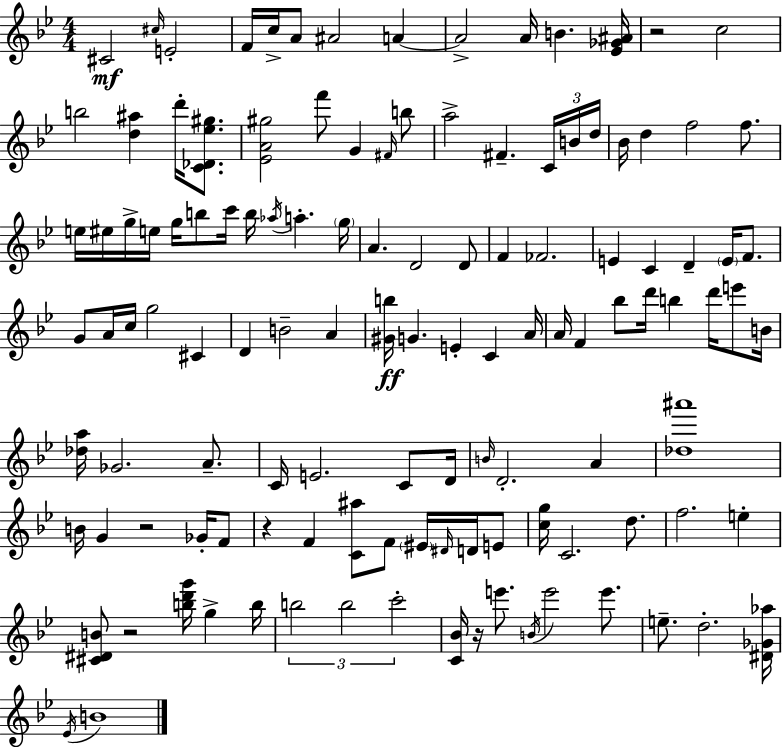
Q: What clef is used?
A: treble